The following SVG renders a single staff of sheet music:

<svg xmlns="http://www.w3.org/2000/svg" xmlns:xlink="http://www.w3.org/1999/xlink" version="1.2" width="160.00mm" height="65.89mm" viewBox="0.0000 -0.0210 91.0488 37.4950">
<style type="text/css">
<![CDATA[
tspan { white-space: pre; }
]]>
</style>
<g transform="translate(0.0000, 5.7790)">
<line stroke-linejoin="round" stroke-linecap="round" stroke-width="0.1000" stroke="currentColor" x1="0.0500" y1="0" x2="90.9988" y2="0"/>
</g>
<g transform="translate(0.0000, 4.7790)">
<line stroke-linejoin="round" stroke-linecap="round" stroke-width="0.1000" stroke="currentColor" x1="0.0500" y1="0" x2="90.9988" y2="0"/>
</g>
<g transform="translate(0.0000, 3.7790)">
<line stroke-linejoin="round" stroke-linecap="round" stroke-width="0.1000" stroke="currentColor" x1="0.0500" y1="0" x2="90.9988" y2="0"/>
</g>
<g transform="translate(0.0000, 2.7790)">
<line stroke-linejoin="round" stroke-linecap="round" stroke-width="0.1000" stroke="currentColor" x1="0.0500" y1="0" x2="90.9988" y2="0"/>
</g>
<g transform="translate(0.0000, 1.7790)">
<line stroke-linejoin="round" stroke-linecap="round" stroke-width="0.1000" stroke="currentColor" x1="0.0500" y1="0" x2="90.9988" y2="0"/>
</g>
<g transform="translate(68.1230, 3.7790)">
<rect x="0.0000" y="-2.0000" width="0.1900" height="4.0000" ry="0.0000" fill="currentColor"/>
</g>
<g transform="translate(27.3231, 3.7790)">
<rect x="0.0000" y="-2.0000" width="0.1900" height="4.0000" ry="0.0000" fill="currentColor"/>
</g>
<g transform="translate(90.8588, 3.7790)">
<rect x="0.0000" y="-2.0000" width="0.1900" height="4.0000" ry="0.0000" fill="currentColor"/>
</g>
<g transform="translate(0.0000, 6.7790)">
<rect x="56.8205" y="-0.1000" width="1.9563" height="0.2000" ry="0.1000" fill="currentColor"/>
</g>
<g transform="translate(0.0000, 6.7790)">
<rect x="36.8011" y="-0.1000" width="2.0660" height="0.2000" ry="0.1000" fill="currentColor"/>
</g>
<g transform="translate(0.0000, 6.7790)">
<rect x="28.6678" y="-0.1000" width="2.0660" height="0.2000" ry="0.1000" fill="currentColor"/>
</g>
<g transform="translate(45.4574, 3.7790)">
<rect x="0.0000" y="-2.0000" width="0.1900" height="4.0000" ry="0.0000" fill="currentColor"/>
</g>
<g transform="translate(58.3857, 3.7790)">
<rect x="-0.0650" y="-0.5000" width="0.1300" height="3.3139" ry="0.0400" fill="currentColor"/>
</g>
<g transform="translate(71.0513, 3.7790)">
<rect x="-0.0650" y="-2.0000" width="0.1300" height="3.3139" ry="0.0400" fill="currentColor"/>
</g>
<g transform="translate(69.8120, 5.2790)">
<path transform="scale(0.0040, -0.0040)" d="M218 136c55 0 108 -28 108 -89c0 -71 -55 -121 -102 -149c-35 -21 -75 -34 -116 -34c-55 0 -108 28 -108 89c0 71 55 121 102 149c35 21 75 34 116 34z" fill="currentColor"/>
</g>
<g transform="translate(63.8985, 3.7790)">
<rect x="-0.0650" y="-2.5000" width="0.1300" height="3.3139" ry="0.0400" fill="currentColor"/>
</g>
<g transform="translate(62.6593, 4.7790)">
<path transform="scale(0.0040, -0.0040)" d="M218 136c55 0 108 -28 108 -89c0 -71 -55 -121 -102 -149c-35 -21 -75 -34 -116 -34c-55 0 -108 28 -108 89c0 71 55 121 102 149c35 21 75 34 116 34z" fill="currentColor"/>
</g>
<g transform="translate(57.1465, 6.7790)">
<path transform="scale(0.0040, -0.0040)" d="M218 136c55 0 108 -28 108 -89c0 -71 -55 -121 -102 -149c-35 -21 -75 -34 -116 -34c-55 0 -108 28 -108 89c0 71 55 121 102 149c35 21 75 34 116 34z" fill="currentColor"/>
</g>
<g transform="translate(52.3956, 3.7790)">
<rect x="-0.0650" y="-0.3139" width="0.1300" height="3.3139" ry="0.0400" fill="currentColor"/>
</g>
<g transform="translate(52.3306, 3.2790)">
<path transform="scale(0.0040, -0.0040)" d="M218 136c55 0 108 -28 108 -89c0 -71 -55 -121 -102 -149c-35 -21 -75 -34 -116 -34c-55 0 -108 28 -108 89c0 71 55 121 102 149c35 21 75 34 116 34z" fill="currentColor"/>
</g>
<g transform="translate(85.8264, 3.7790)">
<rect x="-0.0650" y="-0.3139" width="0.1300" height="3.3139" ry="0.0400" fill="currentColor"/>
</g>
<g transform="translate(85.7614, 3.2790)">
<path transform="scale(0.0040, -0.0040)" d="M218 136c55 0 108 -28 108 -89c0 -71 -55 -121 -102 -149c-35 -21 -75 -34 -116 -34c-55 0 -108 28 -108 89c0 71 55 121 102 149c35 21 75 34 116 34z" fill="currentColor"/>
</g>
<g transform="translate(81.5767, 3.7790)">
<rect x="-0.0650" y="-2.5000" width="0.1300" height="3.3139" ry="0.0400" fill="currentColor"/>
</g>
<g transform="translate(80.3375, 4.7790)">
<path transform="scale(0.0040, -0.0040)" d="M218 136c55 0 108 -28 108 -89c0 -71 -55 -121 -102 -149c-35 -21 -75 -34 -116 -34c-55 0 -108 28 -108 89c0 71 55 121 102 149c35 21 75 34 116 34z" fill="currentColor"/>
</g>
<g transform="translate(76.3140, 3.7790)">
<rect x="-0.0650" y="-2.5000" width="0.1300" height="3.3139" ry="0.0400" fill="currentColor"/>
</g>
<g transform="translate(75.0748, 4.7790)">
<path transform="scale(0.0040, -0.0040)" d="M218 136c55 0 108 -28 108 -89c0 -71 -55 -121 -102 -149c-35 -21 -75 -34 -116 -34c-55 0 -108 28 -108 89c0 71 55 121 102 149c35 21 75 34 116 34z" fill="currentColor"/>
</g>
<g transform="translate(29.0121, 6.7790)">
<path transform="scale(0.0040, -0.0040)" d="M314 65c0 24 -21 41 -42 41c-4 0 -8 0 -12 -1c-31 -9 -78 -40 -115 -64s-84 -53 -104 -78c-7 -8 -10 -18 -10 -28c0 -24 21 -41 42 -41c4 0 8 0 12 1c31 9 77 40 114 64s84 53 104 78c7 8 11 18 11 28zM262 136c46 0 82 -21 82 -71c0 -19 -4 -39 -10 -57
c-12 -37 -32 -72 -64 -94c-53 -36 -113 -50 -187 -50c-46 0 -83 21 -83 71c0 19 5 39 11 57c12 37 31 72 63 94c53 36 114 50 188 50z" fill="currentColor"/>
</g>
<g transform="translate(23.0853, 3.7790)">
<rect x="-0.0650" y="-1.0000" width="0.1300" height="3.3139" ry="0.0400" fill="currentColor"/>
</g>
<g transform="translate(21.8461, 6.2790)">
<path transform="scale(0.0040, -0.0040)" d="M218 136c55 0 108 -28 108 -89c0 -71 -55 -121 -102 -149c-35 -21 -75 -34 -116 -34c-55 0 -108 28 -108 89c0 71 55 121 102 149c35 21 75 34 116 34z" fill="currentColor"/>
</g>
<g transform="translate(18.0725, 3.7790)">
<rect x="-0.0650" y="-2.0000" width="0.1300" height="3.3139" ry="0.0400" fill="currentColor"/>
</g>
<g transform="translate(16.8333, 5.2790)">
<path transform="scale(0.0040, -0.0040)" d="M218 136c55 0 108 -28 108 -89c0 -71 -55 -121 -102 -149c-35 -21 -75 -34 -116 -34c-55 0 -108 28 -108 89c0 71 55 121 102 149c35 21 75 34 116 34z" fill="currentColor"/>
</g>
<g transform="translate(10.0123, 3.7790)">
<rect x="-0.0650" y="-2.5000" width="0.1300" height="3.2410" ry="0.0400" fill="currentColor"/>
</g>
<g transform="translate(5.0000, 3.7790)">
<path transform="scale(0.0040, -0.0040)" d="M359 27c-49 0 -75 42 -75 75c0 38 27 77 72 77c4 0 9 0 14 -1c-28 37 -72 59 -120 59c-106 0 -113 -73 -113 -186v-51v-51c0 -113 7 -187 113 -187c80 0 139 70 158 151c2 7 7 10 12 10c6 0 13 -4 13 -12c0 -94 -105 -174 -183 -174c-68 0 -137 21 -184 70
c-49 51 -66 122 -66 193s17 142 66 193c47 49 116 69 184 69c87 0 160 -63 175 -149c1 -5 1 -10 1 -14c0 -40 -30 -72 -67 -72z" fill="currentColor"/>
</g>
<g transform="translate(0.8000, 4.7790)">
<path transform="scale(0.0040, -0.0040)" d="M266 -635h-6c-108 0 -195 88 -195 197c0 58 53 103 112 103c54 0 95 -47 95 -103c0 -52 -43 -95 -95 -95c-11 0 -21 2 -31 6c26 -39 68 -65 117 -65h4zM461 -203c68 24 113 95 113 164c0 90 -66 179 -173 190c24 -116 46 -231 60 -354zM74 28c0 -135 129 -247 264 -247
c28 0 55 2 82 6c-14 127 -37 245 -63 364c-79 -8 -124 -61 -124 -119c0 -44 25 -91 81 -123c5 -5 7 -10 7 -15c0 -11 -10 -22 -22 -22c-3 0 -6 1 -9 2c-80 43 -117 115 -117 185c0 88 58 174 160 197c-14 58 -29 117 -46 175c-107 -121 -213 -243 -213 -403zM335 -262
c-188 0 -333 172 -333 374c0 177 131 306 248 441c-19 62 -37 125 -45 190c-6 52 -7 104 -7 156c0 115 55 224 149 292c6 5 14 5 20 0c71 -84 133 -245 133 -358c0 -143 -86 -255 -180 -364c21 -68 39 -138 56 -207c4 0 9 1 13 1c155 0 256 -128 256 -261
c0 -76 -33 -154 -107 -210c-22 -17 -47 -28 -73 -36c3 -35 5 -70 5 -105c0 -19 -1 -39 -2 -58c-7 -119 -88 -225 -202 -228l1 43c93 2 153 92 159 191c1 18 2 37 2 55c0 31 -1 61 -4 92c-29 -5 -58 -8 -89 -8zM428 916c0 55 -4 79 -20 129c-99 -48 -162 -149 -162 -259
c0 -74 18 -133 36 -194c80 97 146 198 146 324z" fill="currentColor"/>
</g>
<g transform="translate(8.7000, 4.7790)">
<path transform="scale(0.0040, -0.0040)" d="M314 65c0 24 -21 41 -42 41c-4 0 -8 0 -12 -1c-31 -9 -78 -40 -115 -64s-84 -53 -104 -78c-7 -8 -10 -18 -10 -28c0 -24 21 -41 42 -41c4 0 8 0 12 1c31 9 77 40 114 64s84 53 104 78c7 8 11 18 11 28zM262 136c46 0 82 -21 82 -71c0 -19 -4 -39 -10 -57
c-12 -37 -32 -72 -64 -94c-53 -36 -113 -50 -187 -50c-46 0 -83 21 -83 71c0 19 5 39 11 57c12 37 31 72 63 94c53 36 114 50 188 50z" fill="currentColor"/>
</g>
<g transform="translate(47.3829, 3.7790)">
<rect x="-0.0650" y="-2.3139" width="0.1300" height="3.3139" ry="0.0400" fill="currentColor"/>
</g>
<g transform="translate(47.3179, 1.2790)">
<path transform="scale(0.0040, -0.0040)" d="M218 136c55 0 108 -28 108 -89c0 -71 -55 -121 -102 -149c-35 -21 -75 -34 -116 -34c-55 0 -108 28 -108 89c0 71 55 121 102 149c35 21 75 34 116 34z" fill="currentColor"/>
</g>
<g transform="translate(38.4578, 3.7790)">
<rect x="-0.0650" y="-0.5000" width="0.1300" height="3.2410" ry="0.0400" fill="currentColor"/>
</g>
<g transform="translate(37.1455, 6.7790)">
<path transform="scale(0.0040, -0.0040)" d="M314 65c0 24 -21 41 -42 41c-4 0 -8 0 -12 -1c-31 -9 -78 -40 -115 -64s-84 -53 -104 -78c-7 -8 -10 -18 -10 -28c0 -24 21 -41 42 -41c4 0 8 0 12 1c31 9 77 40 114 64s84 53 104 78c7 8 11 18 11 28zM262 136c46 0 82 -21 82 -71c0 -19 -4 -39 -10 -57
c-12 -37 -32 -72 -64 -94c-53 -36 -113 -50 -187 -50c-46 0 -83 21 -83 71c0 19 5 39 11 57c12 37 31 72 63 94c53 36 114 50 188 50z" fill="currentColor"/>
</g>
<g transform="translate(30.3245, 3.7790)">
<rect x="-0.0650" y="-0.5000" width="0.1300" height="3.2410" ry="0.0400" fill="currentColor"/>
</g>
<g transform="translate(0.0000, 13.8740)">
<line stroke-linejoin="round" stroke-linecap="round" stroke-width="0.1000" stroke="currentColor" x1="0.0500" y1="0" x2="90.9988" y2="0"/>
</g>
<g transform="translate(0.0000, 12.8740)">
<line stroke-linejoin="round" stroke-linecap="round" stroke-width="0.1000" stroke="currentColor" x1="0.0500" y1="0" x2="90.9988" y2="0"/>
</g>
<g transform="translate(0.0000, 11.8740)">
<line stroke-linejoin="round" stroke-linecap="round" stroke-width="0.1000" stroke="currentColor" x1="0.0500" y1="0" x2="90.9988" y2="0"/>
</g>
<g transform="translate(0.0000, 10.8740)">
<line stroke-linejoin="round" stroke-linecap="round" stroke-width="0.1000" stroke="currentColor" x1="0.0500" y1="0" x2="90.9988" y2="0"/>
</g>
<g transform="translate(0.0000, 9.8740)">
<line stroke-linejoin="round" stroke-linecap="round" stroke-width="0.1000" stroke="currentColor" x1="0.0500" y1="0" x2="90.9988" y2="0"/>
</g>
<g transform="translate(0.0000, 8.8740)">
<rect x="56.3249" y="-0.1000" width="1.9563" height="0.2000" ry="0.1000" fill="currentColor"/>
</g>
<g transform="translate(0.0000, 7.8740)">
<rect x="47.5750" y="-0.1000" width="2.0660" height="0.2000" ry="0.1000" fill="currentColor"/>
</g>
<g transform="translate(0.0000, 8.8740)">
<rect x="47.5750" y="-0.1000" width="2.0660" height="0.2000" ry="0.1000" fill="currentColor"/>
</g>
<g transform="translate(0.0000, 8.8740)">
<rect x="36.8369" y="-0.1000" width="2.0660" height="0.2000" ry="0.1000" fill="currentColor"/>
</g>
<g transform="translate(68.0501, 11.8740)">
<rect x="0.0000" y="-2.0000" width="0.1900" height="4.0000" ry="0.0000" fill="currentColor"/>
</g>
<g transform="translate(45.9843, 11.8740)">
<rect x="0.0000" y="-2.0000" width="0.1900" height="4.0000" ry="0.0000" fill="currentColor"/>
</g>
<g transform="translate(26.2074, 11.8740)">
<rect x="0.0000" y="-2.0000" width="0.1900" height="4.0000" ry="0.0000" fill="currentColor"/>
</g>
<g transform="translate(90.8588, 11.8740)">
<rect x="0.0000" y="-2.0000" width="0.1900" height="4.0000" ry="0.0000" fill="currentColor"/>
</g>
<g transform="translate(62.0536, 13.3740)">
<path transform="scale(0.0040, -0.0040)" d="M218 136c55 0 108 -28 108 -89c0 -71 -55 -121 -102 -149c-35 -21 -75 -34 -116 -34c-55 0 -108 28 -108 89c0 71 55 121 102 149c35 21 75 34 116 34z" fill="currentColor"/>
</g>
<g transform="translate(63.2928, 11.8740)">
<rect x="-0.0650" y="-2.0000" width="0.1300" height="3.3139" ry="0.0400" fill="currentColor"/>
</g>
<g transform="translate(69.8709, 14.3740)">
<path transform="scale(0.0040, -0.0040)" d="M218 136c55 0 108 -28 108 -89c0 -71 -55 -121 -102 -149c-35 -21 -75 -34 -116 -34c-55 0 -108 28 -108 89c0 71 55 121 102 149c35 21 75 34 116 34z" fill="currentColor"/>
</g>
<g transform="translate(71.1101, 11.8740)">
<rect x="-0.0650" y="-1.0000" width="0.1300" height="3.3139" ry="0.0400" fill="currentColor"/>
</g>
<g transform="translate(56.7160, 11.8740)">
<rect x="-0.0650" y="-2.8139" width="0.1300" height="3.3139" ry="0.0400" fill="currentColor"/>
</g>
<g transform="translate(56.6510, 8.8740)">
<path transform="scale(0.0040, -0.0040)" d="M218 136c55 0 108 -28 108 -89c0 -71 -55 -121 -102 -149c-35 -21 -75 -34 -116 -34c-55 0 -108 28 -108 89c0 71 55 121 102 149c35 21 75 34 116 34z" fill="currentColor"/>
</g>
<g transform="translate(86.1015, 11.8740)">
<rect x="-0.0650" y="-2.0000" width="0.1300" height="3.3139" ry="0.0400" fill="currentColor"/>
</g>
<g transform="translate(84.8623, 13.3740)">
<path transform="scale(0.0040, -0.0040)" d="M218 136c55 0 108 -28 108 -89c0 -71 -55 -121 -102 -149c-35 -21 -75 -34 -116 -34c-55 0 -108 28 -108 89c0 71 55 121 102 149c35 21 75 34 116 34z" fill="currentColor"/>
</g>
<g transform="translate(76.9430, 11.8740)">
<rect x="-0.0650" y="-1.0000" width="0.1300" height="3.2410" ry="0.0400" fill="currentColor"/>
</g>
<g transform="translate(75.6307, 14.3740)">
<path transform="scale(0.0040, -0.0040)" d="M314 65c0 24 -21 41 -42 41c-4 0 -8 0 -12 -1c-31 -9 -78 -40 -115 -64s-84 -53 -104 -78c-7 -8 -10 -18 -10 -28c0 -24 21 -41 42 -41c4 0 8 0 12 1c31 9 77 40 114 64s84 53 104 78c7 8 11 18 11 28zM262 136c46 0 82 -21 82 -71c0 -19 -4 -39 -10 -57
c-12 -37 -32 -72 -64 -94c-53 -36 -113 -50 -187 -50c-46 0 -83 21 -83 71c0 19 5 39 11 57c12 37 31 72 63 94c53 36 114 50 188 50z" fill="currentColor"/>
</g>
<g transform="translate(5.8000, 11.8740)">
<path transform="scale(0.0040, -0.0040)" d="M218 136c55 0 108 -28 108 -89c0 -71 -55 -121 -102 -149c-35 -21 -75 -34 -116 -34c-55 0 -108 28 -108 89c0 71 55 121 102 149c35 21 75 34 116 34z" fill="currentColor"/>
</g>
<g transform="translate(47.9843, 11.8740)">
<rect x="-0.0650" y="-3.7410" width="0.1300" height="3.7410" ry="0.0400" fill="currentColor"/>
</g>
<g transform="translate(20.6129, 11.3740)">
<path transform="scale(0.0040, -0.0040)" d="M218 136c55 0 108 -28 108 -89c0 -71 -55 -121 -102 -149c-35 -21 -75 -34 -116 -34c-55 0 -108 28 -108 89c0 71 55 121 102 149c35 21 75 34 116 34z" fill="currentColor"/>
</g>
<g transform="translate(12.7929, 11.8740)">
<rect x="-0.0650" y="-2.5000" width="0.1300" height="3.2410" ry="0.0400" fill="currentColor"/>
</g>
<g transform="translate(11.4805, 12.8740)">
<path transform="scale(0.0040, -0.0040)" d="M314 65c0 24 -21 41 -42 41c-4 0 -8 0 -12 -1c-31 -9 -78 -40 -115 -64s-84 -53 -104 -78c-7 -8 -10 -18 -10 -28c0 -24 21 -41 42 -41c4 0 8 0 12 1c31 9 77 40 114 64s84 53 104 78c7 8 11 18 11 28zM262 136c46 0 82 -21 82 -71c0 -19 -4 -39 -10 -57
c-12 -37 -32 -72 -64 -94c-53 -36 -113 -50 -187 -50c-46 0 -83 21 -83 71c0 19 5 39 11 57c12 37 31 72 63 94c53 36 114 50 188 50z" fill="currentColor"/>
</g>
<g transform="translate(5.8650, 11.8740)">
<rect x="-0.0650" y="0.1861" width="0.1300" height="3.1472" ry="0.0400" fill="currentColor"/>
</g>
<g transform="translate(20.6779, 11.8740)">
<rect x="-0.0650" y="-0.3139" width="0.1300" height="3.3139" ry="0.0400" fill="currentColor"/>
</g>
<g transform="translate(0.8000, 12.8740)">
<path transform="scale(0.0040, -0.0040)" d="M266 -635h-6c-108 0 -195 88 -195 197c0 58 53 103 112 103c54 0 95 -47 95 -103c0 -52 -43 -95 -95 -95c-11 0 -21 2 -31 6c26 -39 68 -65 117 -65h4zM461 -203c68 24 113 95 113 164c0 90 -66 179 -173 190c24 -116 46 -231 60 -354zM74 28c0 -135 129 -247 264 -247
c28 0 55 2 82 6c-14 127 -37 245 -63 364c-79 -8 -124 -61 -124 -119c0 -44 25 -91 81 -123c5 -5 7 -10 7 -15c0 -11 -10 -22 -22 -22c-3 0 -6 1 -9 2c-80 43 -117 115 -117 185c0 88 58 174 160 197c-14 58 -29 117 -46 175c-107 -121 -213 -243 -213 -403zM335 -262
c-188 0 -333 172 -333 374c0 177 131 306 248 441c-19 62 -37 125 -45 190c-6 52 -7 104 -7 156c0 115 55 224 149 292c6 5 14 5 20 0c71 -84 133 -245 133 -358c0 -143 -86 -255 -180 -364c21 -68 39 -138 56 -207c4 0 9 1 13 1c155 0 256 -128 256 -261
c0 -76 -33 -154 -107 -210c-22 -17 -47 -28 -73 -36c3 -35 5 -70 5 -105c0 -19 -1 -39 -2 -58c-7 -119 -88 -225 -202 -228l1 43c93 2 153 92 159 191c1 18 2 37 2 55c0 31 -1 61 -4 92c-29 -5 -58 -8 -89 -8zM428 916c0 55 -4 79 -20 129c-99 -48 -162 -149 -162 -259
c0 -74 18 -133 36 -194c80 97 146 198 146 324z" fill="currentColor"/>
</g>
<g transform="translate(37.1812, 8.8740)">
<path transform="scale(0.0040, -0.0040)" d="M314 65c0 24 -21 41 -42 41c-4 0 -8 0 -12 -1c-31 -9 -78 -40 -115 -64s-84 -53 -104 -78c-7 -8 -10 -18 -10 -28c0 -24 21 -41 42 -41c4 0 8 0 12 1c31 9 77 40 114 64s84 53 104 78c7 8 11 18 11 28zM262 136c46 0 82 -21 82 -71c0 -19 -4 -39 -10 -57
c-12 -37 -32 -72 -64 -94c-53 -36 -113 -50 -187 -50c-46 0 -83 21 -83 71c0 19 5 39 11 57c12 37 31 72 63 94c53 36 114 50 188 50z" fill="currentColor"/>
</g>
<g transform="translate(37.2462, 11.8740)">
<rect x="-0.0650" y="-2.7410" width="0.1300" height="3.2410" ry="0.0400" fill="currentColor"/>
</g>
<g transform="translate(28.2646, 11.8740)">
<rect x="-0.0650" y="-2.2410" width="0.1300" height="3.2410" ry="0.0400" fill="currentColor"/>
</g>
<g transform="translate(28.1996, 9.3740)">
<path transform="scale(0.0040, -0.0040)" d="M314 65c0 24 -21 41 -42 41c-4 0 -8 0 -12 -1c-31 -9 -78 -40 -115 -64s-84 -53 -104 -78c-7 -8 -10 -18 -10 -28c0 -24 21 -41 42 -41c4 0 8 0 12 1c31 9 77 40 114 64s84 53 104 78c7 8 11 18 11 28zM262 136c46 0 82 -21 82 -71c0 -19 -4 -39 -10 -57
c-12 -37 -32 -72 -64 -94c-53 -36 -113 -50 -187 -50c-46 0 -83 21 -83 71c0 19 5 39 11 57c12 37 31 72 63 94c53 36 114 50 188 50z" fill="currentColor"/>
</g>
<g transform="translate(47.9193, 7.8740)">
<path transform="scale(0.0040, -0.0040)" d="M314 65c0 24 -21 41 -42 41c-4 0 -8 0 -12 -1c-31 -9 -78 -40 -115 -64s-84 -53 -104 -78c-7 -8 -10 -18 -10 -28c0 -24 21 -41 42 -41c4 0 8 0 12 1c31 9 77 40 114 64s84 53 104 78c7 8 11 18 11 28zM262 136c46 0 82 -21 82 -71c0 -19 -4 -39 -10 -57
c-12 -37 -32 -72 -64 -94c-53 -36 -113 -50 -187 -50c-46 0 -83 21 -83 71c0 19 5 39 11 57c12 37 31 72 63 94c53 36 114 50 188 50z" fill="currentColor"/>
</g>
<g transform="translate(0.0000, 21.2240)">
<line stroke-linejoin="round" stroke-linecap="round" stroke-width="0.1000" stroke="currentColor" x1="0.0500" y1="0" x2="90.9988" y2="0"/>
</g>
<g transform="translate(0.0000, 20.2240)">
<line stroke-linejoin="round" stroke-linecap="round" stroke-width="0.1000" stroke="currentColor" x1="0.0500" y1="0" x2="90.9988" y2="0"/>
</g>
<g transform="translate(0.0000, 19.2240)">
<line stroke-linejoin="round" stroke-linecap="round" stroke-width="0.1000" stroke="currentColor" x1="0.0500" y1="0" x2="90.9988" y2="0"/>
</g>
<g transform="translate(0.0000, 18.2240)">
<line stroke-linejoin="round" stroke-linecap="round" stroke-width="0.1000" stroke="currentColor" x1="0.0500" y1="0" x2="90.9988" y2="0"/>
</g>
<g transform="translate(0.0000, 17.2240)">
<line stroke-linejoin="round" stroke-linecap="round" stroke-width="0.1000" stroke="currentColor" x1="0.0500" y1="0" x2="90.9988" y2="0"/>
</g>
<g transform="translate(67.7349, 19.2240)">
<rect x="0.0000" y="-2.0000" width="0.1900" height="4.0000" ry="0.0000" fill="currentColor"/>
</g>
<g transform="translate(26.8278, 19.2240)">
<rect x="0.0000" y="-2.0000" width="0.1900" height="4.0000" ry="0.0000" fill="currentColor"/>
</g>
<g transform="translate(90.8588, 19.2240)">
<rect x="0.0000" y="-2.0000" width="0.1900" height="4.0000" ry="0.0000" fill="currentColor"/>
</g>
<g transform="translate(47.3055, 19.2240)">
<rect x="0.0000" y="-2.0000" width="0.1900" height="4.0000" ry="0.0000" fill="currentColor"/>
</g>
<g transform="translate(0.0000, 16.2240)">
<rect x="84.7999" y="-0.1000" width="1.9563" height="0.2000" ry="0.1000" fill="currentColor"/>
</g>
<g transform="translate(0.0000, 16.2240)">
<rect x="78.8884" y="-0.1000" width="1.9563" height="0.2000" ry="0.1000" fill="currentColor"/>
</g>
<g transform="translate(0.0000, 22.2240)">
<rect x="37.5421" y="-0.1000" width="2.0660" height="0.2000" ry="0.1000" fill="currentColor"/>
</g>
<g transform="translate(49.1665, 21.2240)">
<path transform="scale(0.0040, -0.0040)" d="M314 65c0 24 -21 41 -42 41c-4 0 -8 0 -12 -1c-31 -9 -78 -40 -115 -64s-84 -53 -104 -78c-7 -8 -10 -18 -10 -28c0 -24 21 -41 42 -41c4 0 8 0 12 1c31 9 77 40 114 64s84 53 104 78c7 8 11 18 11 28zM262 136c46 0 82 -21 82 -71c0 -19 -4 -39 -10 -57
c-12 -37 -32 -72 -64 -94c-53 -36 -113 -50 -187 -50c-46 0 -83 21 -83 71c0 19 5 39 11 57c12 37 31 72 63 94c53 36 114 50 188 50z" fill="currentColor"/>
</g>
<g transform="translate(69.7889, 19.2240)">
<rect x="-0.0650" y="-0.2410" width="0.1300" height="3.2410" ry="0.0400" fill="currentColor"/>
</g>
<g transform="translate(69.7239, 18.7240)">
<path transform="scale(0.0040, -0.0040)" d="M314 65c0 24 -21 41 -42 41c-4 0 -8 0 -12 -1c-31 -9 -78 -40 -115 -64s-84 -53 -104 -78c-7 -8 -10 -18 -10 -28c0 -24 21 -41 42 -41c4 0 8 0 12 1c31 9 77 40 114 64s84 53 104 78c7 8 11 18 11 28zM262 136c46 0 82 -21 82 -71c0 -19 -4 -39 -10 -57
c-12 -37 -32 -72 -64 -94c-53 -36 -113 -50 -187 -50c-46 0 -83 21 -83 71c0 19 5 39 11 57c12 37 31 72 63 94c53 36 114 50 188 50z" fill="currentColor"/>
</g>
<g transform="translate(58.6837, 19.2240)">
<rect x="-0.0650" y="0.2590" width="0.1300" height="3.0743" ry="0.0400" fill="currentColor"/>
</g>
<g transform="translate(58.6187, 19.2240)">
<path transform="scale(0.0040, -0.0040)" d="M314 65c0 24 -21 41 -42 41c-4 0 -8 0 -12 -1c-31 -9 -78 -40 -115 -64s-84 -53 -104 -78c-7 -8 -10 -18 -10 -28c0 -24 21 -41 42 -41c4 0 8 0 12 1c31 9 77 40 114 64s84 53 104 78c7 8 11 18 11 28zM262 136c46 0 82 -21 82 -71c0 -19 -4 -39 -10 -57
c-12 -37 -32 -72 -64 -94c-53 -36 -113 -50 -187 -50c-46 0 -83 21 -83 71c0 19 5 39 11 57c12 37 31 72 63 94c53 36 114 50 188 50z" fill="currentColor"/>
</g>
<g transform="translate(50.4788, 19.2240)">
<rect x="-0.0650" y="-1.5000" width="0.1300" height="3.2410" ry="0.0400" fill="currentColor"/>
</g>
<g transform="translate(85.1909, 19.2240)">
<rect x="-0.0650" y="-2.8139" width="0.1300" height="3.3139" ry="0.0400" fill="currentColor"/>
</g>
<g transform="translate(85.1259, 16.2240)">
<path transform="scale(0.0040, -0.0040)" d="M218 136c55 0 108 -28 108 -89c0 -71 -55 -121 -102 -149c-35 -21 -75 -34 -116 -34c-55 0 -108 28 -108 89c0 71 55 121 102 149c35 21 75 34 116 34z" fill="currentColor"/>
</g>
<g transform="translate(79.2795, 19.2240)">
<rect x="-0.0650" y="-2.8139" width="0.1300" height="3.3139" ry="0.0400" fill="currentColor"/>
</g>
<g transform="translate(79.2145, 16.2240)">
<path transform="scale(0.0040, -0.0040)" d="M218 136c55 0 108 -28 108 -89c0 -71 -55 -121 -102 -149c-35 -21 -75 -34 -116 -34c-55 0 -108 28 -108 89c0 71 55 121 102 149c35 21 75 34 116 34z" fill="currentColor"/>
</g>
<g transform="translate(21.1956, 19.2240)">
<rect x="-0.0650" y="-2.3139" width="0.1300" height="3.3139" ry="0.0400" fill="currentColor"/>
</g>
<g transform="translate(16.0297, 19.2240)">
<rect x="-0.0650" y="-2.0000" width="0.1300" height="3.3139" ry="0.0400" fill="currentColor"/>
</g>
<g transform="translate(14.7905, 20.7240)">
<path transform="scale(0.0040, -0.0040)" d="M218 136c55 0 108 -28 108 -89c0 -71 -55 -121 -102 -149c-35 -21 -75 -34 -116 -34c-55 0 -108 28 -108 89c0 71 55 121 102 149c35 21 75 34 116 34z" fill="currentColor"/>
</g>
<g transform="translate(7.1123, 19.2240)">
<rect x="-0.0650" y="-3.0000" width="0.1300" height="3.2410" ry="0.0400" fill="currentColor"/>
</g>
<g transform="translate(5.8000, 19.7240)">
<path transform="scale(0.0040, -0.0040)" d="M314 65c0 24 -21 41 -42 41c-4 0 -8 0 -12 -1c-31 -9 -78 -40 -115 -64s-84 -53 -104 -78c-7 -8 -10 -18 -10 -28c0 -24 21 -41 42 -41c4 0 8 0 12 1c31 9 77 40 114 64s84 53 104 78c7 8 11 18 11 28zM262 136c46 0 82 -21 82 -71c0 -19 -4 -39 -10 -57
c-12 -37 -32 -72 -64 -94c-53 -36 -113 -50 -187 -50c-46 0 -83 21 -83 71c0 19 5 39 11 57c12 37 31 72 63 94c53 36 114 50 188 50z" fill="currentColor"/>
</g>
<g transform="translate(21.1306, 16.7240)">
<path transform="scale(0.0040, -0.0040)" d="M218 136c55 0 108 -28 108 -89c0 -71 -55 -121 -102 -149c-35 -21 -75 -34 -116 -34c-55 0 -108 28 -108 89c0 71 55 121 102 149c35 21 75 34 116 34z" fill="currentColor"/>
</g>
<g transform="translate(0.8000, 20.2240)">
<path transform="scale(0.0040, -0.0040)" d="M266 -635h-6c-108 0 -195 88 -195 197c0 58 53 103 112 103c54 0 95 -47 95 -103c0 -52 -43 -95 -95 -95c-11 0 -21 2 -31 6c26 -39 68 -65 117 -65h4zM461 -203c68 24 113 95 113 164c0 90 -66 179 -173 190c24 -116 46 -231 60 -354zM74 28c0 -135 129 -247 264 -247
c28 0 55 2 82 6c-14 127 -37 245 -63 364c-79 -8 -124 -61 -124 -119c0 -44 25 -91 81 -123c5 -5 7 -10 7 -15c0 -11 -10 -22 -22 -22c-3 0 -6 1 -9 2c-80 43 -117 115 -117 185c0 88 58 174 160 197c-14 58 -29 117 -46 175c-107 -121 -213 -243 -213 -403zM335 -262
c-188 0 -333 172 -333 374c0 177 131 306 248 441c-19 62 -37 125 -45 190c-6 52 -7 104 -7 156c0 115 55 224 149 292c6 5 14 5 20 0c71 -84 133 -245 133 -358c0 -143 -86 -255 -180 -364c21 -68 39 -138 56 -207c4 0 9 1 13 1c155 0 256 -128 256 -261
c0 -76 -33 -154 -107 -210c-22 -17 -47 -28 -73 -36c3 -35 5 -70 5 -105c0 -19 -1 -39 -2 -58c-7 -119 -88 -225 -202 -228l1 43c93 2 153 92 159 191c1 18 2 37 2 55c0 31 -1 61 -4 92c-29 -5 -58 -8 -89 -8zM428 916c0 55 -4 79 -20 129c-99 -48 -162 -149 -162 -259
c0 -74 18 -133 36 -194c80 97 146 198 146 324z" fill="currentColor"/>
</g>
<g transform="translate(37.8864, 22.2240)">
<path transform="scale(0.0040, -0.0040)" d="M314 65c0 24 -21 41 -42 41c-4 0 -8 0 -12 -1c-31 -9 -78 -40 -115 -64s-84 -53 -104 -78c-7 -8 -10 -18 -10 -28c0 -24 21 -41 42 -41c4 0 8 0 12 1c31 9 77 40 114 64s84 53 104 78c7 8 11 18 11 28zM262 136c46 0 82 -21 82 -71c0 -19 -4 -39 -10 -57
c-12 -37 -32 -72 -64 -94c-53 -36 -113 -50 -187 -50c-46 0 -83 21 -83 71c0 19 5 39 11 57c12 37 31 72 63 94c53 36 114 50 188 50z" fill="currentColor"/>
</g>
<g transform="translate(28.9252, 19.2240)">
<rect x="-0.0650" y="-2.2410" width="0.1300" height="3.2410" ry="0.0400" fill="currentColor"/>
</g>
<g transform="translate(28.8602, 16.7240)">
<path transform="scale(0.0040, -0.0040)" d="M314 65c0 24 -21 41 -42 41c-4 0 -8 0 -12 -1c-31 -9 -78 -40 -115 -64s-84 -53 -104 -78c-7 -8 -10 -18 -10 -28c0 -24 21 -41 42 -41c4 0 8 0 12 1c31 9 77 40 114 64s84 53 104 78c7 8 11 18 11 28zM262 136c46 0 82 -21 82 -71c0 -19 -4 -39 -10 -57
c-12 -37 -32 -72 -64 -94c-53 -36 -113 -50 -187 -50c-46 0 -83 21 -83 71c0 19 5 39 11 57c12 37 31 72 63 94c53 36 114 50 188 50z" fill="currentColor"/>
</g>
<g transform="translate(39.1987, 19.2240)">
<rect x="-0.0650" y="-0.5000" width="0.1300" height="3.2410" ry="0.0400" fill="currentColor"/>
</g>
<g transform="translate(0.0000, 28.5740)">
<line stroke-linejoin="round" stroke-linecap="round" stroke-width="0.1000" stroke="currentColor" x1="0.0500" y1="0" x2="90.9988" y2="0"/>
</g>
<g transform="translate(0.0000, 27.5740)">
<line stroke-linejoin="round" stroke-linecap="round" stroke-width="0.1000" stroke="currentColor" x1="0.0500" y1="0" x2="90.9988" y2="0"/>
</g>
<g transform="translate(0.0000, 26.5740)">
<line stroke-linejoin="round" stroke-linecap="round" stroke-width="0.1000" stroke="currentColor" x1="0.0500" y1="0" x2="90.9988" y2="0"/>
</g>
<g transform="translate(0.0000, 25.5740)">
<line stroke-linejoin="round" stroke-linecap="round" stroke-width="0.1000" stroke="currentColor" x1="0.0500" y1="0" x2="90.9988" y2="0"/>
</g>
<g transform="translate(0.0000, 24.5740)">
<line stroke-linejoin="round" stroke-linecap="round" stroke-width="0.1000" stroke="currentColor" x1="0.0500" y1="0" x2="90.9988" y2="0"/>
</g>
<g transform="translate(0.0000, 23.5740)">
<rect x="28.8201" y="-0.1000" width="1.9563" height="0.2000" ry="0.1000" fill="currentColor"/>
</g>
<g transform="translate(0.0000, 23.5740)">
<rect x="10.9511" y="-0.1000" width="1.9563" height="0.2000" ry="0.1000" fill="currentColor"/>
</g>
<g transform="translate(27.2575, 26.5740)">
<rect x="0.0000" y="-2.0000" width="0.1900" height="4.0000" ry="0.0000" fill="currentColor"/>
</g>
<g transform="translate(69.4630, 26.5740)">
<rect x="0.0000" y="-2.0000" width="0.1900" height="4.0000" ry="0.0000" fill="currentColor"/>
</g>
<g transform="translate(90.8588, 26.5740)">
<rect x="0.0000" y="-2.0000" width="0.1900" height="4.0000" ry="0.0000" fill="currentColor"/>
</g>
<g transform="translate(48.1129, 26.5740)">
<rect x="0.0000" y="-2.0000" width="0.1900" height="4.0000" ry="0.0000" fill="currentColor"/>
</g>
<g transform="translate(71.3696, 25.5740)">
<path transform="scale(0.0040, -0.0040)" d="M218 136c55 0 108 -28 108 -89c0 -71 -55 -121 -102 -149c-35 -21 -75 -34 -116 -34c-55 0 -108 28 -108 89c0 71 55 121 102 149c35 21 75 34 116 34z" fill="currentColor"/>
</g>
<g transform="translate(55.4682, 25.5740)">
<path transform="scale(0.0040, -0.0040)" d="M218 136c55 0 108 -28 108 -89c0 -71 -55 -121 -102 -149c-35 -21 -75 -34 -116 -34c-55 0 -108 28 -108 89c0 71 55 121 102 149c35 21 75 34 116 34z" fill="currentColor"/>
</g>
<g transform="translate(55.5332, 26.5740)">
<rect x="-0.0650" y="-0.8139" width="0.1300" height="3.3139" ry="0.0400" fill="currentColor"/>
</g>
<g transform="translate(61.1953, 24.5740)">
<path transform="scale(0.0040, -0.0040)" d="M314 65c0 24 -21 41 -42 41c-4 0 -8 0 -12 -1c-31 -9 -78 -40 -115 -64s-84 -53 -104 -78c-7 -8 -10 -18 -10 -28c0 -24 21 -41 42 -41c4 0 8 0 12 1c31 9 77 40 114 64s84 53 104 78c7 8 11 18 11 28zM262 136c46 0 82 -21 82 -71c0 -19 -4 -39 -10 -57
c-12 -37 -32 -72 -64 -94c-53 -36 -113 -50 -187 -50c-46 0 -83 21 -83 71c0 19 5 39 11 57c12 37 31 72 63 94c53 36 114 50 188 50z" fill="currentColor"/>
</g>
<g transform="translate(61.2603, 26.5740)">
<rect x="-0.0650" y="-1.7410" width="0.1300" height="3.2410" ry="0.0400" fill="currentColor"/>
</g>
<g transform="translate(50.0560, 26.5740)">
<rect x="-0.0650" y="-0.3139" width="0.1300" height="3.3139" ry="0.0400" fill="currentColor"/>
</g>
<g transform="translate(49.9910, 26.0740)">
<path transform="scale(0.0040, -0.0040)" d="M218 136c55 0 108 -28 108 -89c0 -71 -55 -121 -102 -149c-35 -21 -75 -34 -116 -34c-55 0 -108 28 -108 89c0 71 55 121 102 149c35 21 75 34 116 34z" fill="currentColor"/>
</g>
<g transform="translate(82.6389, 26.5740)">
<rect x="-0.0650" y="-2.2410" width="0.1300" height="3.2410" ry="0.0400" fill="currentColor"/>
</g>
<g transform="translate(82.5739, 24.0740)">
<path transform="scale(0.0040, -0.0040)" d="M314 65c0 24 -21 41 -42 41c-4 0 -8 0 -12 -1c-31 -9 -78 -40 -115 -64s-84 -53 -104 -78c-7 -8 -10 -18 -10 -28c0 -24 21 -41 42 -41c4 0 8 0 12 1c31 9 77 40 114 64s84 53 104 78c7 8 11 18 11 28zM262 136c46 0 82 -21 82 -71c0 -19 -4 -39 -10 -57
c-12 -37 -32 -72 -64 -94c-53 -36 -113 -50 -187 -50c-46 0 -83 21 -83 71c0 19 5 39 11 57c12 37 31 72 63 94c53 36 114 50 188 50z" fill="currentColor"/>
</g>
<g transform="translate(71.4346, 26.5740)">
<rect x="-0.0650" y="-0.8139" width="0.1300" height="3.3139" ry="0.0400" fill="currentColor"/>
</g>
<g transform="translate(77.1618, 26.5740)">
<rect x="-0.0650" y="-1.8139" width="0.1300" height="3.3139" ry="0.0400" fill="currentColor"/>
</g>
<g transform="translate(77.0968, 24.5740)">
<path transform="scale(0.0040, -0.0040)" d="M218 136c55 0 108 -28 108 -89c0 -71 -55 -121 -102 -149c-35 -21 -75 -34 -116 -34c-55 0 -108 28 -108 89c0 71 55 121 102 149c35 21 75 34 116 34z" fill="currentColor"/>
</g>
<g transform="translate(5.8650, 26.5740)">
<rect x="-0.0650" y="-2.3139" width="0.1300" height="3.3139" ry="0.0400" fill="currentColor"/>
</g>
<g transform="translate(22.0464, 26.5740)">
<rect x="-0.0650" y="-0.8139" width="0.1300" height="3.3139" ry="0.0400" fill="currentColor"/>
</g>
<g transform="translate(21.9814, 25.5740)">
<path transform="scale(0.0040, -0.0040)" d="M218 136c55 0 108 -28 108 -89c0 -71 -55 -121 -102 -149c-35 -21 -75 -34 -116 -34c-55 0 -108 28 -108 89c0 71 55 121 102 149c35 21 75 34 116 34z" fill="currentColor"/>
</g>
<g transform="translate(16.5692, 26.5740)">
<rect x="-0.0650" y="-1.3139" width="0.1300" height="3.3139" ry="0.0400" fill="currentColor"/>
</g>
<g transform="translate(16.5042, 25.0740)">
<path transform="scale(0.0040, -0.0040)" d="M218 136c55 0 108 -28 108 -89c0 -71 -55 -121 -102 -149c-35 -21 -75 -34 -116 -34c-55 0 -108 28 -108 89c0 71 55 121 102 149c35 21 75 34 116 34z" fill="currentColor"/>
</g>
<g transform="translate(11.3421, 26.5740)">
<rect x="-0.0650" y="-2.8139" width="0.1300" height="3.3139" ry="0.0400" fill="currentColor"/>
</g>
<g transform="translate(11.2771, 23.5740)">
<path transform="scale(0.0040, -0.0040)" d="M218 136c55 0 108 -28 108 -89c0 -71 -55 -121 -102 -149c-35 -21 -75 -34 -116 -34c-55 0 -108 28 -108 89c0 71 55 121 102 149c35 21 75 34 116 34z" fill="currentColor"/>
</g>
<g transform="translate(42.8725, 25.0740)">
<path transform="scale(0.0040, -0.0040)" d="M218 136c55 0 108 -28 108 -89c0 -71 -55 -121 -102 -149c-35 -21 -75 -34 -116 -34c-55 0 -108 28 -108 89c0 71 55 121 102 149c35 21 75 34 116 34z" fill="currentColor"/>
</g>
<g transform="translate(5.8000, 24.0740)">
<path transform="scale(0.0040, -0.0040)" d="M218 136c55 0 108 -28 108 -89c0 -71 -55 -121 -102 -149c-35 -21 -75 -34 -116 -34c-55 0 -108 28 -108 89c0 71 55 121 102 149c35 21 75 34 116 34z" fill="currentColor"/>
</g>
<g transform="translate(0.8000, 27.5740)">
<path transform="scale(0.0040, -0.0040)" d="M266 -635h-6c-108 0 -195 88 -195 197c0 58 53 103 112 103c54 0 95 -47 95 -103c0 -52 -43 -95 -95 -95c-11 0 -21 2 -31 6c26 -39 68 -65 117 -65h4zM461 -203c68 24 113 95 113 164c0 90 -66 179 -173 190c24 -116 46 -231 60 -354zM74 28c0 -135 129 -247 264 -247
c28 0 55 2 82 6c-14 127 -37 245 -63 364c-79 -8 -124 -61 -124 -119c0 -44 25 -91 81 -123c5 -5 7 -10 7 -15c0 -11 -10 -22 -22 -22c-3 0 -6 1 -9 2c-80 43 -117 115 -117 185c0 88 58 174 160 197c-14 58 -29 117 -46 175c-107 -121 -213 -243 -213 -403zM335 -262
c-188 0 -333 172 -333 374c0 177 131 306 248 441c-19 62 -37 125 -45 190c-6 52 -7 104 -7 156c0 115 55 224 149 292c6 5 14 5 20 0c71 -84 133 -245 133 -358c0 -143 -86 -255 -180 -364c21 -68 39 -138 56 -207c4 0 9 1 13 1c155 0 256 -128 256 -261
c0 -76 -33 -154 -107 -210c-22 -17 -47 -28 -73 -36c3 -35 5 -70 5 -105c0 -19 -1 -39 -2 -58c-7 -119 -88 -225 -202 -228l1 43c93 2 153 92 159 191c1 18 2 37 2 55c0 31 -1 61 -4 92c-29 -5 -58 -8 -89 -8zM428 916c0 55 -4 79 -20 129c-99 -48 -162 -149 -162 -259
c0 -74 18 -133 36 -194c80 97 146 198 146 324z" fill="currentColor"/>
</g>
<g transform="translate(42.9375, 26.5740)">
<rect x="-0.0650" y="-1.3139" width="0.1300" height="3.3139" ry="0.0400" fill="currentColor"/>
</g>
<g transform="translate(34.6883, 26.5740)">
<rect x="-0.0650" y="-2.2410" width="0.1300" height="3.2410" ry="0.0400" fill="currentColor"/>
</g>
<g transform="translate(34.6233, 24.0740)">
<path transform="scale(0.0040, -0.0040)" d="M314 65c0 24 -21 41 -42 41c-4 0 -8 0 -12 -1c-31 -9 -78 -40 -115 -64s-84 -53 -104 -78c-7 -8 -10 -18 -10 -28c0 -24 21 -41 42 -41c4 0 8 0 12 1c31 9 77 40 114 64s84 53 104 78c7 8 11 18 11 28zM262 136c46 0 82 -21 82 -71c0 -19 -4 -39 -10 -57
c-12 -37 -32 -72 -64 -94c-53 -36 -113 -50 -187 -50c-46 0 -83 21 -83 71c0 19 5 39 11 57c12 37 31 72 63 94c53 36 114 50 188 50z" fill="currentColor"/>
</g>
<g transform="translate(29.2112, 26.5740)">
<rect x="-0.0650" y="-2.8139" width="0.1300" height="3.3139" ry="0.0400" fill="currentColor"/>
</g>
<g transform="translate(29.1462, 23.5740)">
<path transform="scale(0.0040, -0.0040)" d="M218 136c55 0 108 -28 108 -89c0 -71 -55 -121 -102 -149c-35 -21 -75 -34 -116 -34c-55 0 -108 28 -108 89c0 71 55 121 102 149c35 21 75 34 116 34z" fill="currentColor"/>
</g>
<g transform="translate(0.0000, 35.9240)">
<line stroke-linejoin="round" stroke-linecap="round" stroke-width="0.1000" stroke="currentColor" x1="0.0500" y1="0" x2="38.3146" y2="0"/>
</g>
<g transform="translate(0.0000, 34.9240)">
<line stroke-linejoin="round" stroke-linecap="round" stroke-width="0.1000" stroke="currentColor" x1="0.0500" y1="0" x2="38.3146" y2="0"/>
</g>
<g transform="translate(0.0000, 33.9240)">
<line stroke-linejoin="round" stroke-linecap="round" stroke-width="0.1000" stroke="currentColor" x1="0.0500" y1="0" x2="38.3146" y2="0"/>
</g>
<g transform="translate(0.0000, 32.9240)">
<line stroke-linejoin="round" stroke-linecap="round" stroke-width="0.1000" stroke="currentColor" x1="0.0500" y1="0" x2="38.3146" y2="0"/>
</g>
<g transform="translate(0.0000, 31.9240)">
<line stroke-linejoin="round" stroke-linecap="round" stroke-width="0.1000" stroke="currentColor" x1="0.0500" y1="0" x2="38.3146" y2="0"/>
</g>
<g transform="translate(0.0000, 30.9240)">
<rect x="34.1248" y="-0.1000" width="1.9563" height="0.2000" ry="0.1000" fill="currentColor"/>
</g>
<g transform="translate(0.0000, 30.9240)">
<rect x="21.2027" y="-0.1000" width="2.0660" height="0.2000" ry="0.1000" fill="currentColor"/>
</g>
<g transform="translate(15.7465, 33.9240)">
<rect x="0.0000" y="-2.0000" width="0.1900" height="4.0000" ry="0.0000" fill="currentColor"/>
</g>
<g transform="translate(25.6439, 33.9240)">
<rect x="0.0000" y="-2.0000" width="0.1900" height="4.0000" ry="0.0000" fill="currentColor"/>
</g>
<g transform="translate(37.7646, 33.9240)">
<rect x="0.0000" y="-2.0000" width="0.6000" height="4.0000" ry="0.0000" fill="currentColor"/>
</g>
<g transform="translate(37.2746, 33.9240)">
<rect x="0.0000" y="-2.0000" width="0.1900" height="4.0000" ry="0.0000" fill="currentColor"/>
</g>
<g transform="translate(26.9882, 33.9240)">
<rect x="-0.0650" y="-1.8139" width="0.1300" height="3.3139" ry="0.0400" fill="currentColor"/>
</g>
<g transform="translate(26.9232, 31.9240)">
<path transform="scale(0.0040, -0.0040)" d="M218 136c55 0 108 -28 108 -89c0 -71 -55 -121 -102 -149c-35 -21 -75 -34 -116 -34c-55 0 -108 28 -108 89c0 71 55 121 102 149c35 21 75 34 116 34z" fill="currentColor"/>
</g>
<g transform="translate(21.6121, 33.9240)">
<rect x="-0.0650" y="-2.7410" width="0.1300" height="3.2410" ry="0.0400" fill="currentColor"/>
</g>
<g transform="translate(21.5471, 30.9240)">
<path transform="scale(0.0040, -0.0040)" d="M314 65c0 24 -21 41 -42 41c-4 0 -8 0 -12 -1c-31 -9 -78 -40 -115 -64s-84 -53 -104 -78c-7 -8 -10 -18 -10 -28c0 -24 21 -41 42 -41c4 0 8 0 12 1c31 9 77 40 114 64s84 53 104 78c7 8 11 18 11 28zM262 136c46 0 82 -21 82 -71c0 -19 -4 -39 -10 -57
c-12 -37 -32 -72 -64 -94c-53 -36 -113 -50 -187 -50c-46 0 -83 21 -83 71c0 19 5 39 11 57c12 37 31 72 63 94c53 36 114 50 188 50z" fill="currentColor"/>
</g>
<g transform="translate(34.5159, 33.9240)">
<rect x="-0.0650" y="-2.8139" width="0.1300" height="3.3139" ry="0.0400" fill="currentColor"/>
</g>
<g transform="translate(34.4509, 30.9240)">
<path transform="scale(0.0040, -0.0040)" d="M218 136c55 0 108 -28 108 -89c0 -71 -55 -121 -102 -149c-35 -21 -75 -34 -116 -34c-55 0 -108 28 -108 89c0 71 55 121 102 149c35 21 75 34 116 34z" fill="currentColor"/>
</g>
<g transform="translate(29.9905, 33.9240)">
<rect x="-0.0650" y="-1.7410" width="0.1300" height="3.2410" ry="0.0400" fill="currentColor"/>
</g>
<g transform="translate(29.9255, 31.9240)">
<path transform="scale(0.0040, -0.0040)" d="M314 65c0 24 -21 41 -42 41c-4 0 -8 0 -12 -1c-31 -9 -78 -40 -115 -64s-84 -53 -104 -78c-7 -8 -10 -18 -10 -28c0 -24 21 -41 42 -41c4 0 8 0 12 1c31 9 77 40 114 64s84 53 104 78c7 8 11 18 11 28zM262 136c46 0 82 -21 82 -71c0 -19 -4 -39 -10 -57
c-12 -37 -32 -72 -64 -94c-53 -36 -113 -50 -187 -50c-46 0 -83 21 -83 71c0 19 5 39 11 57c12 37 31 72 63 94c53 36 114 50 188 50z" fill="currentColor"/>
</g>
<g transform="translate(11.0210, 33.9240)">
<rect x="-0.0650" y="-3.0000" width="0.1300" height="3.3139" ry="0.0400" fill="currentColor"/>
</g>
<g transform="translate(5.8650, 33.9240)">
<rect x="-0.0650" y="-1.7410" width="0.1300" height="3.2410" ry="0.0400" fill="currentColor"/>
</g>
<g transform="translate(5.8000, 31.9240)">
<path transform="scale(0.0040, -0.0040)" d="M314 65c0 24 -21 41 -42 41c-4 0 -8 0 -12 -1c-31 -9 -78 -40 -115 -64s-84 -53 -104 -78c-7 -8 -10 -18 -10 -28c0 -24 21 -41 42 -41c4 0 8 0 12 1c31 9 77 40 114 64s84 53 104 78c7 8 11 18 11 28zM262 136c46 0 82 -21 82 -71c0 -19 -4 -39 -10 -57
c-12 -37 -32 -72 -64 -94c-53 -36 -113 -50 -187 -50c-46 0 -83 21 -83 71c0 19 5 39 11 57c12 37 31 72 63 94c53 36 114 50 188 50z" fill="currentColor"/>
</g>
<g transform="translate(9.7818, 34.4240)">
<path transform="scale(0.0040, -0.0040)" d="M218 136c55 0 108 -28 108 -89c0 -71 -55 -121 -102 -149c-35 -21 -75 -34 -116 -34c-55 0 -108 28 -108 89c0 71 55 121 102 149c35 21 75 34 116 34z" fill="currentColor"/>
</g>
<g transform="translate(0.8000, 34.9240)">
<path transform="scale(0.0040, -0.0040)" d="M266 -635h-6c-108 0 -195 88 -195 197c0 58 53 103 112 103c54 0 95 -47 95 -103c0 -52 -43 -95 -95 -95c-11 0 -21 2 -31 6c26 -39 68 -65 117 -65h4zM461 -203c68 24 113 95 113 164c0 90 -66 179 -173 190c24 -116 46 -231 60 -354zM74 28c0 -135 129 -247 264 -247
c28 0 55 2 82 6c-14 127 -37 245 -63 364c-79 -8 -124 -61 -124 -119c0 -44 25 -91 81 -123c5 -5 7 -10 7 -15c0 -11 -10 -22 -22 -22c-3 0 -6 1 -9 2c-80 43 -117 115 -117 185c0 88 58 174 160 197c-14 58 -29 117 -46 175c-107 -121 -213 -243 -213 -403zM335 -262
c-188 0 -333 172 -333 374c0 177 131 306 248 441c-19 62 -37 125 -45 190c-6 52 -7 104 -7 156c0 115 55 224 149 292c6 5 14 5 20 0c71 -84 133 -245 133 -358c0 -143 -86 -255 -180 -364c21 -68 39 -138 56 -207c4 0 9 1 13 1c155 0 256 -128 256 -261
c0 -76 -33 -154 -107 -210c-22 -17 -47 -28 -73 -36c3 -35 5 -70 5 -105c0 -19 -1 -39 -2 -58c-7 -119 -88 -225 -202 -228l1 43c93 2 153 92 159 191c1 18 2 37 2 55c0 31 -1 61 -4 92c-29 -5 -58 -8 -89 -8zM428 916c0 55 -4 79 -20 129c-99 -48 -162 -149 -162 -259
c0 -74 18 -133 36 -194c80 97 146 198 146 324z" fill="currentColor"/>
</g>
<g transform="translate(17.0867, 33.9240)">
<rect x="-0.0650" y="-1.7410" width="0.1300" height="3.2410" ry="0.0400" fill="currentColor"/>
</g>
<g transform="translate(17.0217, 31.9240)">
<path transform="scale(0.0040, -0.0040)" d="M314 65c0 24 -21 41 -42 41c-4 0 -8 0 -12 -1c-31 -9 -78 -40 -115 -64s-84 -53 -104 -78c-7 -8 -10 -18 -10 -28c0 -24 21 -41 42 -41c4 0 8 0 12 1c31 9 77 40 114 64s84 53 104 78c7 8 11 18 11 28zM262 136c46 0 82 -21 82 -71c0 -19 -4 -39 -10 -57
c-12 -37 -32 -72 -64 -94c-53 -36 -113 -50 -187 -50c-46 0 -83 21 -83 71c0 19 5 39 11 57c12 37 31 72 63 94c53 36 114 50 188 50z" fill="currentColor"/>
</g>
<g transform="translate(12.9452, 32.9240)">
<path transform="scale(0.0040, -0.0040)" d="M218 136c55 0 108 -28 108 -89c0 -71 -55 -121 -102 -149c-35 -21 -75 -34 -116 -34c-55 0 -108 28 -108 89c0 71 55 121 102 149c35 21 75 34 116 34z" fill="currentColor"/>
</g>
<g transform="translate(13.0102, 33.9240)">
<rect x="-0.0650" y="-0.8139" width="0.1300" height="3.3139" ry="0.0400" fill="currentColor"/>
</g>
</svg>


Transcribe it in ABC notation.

X:1
T:
M:C
L:1/8
K:C
G4 F2 D2 | C4 C4 | g2 c2 C2 G2 | F2 G2 G2 c2 |
B2 G4 c2 | g4 a4 | c'4 a2 F2 | D2 D4 F2 |
A4 F2 g2 | g4 C4 | E4 B4 | c4 a2 a2 |
g2 a2 e2 d2 | a2 g4 e2 | c2 d2 f4 | d2 f2 g4 |
f4 A2 d2 | f4 a4 | f2 f4 a2 |]